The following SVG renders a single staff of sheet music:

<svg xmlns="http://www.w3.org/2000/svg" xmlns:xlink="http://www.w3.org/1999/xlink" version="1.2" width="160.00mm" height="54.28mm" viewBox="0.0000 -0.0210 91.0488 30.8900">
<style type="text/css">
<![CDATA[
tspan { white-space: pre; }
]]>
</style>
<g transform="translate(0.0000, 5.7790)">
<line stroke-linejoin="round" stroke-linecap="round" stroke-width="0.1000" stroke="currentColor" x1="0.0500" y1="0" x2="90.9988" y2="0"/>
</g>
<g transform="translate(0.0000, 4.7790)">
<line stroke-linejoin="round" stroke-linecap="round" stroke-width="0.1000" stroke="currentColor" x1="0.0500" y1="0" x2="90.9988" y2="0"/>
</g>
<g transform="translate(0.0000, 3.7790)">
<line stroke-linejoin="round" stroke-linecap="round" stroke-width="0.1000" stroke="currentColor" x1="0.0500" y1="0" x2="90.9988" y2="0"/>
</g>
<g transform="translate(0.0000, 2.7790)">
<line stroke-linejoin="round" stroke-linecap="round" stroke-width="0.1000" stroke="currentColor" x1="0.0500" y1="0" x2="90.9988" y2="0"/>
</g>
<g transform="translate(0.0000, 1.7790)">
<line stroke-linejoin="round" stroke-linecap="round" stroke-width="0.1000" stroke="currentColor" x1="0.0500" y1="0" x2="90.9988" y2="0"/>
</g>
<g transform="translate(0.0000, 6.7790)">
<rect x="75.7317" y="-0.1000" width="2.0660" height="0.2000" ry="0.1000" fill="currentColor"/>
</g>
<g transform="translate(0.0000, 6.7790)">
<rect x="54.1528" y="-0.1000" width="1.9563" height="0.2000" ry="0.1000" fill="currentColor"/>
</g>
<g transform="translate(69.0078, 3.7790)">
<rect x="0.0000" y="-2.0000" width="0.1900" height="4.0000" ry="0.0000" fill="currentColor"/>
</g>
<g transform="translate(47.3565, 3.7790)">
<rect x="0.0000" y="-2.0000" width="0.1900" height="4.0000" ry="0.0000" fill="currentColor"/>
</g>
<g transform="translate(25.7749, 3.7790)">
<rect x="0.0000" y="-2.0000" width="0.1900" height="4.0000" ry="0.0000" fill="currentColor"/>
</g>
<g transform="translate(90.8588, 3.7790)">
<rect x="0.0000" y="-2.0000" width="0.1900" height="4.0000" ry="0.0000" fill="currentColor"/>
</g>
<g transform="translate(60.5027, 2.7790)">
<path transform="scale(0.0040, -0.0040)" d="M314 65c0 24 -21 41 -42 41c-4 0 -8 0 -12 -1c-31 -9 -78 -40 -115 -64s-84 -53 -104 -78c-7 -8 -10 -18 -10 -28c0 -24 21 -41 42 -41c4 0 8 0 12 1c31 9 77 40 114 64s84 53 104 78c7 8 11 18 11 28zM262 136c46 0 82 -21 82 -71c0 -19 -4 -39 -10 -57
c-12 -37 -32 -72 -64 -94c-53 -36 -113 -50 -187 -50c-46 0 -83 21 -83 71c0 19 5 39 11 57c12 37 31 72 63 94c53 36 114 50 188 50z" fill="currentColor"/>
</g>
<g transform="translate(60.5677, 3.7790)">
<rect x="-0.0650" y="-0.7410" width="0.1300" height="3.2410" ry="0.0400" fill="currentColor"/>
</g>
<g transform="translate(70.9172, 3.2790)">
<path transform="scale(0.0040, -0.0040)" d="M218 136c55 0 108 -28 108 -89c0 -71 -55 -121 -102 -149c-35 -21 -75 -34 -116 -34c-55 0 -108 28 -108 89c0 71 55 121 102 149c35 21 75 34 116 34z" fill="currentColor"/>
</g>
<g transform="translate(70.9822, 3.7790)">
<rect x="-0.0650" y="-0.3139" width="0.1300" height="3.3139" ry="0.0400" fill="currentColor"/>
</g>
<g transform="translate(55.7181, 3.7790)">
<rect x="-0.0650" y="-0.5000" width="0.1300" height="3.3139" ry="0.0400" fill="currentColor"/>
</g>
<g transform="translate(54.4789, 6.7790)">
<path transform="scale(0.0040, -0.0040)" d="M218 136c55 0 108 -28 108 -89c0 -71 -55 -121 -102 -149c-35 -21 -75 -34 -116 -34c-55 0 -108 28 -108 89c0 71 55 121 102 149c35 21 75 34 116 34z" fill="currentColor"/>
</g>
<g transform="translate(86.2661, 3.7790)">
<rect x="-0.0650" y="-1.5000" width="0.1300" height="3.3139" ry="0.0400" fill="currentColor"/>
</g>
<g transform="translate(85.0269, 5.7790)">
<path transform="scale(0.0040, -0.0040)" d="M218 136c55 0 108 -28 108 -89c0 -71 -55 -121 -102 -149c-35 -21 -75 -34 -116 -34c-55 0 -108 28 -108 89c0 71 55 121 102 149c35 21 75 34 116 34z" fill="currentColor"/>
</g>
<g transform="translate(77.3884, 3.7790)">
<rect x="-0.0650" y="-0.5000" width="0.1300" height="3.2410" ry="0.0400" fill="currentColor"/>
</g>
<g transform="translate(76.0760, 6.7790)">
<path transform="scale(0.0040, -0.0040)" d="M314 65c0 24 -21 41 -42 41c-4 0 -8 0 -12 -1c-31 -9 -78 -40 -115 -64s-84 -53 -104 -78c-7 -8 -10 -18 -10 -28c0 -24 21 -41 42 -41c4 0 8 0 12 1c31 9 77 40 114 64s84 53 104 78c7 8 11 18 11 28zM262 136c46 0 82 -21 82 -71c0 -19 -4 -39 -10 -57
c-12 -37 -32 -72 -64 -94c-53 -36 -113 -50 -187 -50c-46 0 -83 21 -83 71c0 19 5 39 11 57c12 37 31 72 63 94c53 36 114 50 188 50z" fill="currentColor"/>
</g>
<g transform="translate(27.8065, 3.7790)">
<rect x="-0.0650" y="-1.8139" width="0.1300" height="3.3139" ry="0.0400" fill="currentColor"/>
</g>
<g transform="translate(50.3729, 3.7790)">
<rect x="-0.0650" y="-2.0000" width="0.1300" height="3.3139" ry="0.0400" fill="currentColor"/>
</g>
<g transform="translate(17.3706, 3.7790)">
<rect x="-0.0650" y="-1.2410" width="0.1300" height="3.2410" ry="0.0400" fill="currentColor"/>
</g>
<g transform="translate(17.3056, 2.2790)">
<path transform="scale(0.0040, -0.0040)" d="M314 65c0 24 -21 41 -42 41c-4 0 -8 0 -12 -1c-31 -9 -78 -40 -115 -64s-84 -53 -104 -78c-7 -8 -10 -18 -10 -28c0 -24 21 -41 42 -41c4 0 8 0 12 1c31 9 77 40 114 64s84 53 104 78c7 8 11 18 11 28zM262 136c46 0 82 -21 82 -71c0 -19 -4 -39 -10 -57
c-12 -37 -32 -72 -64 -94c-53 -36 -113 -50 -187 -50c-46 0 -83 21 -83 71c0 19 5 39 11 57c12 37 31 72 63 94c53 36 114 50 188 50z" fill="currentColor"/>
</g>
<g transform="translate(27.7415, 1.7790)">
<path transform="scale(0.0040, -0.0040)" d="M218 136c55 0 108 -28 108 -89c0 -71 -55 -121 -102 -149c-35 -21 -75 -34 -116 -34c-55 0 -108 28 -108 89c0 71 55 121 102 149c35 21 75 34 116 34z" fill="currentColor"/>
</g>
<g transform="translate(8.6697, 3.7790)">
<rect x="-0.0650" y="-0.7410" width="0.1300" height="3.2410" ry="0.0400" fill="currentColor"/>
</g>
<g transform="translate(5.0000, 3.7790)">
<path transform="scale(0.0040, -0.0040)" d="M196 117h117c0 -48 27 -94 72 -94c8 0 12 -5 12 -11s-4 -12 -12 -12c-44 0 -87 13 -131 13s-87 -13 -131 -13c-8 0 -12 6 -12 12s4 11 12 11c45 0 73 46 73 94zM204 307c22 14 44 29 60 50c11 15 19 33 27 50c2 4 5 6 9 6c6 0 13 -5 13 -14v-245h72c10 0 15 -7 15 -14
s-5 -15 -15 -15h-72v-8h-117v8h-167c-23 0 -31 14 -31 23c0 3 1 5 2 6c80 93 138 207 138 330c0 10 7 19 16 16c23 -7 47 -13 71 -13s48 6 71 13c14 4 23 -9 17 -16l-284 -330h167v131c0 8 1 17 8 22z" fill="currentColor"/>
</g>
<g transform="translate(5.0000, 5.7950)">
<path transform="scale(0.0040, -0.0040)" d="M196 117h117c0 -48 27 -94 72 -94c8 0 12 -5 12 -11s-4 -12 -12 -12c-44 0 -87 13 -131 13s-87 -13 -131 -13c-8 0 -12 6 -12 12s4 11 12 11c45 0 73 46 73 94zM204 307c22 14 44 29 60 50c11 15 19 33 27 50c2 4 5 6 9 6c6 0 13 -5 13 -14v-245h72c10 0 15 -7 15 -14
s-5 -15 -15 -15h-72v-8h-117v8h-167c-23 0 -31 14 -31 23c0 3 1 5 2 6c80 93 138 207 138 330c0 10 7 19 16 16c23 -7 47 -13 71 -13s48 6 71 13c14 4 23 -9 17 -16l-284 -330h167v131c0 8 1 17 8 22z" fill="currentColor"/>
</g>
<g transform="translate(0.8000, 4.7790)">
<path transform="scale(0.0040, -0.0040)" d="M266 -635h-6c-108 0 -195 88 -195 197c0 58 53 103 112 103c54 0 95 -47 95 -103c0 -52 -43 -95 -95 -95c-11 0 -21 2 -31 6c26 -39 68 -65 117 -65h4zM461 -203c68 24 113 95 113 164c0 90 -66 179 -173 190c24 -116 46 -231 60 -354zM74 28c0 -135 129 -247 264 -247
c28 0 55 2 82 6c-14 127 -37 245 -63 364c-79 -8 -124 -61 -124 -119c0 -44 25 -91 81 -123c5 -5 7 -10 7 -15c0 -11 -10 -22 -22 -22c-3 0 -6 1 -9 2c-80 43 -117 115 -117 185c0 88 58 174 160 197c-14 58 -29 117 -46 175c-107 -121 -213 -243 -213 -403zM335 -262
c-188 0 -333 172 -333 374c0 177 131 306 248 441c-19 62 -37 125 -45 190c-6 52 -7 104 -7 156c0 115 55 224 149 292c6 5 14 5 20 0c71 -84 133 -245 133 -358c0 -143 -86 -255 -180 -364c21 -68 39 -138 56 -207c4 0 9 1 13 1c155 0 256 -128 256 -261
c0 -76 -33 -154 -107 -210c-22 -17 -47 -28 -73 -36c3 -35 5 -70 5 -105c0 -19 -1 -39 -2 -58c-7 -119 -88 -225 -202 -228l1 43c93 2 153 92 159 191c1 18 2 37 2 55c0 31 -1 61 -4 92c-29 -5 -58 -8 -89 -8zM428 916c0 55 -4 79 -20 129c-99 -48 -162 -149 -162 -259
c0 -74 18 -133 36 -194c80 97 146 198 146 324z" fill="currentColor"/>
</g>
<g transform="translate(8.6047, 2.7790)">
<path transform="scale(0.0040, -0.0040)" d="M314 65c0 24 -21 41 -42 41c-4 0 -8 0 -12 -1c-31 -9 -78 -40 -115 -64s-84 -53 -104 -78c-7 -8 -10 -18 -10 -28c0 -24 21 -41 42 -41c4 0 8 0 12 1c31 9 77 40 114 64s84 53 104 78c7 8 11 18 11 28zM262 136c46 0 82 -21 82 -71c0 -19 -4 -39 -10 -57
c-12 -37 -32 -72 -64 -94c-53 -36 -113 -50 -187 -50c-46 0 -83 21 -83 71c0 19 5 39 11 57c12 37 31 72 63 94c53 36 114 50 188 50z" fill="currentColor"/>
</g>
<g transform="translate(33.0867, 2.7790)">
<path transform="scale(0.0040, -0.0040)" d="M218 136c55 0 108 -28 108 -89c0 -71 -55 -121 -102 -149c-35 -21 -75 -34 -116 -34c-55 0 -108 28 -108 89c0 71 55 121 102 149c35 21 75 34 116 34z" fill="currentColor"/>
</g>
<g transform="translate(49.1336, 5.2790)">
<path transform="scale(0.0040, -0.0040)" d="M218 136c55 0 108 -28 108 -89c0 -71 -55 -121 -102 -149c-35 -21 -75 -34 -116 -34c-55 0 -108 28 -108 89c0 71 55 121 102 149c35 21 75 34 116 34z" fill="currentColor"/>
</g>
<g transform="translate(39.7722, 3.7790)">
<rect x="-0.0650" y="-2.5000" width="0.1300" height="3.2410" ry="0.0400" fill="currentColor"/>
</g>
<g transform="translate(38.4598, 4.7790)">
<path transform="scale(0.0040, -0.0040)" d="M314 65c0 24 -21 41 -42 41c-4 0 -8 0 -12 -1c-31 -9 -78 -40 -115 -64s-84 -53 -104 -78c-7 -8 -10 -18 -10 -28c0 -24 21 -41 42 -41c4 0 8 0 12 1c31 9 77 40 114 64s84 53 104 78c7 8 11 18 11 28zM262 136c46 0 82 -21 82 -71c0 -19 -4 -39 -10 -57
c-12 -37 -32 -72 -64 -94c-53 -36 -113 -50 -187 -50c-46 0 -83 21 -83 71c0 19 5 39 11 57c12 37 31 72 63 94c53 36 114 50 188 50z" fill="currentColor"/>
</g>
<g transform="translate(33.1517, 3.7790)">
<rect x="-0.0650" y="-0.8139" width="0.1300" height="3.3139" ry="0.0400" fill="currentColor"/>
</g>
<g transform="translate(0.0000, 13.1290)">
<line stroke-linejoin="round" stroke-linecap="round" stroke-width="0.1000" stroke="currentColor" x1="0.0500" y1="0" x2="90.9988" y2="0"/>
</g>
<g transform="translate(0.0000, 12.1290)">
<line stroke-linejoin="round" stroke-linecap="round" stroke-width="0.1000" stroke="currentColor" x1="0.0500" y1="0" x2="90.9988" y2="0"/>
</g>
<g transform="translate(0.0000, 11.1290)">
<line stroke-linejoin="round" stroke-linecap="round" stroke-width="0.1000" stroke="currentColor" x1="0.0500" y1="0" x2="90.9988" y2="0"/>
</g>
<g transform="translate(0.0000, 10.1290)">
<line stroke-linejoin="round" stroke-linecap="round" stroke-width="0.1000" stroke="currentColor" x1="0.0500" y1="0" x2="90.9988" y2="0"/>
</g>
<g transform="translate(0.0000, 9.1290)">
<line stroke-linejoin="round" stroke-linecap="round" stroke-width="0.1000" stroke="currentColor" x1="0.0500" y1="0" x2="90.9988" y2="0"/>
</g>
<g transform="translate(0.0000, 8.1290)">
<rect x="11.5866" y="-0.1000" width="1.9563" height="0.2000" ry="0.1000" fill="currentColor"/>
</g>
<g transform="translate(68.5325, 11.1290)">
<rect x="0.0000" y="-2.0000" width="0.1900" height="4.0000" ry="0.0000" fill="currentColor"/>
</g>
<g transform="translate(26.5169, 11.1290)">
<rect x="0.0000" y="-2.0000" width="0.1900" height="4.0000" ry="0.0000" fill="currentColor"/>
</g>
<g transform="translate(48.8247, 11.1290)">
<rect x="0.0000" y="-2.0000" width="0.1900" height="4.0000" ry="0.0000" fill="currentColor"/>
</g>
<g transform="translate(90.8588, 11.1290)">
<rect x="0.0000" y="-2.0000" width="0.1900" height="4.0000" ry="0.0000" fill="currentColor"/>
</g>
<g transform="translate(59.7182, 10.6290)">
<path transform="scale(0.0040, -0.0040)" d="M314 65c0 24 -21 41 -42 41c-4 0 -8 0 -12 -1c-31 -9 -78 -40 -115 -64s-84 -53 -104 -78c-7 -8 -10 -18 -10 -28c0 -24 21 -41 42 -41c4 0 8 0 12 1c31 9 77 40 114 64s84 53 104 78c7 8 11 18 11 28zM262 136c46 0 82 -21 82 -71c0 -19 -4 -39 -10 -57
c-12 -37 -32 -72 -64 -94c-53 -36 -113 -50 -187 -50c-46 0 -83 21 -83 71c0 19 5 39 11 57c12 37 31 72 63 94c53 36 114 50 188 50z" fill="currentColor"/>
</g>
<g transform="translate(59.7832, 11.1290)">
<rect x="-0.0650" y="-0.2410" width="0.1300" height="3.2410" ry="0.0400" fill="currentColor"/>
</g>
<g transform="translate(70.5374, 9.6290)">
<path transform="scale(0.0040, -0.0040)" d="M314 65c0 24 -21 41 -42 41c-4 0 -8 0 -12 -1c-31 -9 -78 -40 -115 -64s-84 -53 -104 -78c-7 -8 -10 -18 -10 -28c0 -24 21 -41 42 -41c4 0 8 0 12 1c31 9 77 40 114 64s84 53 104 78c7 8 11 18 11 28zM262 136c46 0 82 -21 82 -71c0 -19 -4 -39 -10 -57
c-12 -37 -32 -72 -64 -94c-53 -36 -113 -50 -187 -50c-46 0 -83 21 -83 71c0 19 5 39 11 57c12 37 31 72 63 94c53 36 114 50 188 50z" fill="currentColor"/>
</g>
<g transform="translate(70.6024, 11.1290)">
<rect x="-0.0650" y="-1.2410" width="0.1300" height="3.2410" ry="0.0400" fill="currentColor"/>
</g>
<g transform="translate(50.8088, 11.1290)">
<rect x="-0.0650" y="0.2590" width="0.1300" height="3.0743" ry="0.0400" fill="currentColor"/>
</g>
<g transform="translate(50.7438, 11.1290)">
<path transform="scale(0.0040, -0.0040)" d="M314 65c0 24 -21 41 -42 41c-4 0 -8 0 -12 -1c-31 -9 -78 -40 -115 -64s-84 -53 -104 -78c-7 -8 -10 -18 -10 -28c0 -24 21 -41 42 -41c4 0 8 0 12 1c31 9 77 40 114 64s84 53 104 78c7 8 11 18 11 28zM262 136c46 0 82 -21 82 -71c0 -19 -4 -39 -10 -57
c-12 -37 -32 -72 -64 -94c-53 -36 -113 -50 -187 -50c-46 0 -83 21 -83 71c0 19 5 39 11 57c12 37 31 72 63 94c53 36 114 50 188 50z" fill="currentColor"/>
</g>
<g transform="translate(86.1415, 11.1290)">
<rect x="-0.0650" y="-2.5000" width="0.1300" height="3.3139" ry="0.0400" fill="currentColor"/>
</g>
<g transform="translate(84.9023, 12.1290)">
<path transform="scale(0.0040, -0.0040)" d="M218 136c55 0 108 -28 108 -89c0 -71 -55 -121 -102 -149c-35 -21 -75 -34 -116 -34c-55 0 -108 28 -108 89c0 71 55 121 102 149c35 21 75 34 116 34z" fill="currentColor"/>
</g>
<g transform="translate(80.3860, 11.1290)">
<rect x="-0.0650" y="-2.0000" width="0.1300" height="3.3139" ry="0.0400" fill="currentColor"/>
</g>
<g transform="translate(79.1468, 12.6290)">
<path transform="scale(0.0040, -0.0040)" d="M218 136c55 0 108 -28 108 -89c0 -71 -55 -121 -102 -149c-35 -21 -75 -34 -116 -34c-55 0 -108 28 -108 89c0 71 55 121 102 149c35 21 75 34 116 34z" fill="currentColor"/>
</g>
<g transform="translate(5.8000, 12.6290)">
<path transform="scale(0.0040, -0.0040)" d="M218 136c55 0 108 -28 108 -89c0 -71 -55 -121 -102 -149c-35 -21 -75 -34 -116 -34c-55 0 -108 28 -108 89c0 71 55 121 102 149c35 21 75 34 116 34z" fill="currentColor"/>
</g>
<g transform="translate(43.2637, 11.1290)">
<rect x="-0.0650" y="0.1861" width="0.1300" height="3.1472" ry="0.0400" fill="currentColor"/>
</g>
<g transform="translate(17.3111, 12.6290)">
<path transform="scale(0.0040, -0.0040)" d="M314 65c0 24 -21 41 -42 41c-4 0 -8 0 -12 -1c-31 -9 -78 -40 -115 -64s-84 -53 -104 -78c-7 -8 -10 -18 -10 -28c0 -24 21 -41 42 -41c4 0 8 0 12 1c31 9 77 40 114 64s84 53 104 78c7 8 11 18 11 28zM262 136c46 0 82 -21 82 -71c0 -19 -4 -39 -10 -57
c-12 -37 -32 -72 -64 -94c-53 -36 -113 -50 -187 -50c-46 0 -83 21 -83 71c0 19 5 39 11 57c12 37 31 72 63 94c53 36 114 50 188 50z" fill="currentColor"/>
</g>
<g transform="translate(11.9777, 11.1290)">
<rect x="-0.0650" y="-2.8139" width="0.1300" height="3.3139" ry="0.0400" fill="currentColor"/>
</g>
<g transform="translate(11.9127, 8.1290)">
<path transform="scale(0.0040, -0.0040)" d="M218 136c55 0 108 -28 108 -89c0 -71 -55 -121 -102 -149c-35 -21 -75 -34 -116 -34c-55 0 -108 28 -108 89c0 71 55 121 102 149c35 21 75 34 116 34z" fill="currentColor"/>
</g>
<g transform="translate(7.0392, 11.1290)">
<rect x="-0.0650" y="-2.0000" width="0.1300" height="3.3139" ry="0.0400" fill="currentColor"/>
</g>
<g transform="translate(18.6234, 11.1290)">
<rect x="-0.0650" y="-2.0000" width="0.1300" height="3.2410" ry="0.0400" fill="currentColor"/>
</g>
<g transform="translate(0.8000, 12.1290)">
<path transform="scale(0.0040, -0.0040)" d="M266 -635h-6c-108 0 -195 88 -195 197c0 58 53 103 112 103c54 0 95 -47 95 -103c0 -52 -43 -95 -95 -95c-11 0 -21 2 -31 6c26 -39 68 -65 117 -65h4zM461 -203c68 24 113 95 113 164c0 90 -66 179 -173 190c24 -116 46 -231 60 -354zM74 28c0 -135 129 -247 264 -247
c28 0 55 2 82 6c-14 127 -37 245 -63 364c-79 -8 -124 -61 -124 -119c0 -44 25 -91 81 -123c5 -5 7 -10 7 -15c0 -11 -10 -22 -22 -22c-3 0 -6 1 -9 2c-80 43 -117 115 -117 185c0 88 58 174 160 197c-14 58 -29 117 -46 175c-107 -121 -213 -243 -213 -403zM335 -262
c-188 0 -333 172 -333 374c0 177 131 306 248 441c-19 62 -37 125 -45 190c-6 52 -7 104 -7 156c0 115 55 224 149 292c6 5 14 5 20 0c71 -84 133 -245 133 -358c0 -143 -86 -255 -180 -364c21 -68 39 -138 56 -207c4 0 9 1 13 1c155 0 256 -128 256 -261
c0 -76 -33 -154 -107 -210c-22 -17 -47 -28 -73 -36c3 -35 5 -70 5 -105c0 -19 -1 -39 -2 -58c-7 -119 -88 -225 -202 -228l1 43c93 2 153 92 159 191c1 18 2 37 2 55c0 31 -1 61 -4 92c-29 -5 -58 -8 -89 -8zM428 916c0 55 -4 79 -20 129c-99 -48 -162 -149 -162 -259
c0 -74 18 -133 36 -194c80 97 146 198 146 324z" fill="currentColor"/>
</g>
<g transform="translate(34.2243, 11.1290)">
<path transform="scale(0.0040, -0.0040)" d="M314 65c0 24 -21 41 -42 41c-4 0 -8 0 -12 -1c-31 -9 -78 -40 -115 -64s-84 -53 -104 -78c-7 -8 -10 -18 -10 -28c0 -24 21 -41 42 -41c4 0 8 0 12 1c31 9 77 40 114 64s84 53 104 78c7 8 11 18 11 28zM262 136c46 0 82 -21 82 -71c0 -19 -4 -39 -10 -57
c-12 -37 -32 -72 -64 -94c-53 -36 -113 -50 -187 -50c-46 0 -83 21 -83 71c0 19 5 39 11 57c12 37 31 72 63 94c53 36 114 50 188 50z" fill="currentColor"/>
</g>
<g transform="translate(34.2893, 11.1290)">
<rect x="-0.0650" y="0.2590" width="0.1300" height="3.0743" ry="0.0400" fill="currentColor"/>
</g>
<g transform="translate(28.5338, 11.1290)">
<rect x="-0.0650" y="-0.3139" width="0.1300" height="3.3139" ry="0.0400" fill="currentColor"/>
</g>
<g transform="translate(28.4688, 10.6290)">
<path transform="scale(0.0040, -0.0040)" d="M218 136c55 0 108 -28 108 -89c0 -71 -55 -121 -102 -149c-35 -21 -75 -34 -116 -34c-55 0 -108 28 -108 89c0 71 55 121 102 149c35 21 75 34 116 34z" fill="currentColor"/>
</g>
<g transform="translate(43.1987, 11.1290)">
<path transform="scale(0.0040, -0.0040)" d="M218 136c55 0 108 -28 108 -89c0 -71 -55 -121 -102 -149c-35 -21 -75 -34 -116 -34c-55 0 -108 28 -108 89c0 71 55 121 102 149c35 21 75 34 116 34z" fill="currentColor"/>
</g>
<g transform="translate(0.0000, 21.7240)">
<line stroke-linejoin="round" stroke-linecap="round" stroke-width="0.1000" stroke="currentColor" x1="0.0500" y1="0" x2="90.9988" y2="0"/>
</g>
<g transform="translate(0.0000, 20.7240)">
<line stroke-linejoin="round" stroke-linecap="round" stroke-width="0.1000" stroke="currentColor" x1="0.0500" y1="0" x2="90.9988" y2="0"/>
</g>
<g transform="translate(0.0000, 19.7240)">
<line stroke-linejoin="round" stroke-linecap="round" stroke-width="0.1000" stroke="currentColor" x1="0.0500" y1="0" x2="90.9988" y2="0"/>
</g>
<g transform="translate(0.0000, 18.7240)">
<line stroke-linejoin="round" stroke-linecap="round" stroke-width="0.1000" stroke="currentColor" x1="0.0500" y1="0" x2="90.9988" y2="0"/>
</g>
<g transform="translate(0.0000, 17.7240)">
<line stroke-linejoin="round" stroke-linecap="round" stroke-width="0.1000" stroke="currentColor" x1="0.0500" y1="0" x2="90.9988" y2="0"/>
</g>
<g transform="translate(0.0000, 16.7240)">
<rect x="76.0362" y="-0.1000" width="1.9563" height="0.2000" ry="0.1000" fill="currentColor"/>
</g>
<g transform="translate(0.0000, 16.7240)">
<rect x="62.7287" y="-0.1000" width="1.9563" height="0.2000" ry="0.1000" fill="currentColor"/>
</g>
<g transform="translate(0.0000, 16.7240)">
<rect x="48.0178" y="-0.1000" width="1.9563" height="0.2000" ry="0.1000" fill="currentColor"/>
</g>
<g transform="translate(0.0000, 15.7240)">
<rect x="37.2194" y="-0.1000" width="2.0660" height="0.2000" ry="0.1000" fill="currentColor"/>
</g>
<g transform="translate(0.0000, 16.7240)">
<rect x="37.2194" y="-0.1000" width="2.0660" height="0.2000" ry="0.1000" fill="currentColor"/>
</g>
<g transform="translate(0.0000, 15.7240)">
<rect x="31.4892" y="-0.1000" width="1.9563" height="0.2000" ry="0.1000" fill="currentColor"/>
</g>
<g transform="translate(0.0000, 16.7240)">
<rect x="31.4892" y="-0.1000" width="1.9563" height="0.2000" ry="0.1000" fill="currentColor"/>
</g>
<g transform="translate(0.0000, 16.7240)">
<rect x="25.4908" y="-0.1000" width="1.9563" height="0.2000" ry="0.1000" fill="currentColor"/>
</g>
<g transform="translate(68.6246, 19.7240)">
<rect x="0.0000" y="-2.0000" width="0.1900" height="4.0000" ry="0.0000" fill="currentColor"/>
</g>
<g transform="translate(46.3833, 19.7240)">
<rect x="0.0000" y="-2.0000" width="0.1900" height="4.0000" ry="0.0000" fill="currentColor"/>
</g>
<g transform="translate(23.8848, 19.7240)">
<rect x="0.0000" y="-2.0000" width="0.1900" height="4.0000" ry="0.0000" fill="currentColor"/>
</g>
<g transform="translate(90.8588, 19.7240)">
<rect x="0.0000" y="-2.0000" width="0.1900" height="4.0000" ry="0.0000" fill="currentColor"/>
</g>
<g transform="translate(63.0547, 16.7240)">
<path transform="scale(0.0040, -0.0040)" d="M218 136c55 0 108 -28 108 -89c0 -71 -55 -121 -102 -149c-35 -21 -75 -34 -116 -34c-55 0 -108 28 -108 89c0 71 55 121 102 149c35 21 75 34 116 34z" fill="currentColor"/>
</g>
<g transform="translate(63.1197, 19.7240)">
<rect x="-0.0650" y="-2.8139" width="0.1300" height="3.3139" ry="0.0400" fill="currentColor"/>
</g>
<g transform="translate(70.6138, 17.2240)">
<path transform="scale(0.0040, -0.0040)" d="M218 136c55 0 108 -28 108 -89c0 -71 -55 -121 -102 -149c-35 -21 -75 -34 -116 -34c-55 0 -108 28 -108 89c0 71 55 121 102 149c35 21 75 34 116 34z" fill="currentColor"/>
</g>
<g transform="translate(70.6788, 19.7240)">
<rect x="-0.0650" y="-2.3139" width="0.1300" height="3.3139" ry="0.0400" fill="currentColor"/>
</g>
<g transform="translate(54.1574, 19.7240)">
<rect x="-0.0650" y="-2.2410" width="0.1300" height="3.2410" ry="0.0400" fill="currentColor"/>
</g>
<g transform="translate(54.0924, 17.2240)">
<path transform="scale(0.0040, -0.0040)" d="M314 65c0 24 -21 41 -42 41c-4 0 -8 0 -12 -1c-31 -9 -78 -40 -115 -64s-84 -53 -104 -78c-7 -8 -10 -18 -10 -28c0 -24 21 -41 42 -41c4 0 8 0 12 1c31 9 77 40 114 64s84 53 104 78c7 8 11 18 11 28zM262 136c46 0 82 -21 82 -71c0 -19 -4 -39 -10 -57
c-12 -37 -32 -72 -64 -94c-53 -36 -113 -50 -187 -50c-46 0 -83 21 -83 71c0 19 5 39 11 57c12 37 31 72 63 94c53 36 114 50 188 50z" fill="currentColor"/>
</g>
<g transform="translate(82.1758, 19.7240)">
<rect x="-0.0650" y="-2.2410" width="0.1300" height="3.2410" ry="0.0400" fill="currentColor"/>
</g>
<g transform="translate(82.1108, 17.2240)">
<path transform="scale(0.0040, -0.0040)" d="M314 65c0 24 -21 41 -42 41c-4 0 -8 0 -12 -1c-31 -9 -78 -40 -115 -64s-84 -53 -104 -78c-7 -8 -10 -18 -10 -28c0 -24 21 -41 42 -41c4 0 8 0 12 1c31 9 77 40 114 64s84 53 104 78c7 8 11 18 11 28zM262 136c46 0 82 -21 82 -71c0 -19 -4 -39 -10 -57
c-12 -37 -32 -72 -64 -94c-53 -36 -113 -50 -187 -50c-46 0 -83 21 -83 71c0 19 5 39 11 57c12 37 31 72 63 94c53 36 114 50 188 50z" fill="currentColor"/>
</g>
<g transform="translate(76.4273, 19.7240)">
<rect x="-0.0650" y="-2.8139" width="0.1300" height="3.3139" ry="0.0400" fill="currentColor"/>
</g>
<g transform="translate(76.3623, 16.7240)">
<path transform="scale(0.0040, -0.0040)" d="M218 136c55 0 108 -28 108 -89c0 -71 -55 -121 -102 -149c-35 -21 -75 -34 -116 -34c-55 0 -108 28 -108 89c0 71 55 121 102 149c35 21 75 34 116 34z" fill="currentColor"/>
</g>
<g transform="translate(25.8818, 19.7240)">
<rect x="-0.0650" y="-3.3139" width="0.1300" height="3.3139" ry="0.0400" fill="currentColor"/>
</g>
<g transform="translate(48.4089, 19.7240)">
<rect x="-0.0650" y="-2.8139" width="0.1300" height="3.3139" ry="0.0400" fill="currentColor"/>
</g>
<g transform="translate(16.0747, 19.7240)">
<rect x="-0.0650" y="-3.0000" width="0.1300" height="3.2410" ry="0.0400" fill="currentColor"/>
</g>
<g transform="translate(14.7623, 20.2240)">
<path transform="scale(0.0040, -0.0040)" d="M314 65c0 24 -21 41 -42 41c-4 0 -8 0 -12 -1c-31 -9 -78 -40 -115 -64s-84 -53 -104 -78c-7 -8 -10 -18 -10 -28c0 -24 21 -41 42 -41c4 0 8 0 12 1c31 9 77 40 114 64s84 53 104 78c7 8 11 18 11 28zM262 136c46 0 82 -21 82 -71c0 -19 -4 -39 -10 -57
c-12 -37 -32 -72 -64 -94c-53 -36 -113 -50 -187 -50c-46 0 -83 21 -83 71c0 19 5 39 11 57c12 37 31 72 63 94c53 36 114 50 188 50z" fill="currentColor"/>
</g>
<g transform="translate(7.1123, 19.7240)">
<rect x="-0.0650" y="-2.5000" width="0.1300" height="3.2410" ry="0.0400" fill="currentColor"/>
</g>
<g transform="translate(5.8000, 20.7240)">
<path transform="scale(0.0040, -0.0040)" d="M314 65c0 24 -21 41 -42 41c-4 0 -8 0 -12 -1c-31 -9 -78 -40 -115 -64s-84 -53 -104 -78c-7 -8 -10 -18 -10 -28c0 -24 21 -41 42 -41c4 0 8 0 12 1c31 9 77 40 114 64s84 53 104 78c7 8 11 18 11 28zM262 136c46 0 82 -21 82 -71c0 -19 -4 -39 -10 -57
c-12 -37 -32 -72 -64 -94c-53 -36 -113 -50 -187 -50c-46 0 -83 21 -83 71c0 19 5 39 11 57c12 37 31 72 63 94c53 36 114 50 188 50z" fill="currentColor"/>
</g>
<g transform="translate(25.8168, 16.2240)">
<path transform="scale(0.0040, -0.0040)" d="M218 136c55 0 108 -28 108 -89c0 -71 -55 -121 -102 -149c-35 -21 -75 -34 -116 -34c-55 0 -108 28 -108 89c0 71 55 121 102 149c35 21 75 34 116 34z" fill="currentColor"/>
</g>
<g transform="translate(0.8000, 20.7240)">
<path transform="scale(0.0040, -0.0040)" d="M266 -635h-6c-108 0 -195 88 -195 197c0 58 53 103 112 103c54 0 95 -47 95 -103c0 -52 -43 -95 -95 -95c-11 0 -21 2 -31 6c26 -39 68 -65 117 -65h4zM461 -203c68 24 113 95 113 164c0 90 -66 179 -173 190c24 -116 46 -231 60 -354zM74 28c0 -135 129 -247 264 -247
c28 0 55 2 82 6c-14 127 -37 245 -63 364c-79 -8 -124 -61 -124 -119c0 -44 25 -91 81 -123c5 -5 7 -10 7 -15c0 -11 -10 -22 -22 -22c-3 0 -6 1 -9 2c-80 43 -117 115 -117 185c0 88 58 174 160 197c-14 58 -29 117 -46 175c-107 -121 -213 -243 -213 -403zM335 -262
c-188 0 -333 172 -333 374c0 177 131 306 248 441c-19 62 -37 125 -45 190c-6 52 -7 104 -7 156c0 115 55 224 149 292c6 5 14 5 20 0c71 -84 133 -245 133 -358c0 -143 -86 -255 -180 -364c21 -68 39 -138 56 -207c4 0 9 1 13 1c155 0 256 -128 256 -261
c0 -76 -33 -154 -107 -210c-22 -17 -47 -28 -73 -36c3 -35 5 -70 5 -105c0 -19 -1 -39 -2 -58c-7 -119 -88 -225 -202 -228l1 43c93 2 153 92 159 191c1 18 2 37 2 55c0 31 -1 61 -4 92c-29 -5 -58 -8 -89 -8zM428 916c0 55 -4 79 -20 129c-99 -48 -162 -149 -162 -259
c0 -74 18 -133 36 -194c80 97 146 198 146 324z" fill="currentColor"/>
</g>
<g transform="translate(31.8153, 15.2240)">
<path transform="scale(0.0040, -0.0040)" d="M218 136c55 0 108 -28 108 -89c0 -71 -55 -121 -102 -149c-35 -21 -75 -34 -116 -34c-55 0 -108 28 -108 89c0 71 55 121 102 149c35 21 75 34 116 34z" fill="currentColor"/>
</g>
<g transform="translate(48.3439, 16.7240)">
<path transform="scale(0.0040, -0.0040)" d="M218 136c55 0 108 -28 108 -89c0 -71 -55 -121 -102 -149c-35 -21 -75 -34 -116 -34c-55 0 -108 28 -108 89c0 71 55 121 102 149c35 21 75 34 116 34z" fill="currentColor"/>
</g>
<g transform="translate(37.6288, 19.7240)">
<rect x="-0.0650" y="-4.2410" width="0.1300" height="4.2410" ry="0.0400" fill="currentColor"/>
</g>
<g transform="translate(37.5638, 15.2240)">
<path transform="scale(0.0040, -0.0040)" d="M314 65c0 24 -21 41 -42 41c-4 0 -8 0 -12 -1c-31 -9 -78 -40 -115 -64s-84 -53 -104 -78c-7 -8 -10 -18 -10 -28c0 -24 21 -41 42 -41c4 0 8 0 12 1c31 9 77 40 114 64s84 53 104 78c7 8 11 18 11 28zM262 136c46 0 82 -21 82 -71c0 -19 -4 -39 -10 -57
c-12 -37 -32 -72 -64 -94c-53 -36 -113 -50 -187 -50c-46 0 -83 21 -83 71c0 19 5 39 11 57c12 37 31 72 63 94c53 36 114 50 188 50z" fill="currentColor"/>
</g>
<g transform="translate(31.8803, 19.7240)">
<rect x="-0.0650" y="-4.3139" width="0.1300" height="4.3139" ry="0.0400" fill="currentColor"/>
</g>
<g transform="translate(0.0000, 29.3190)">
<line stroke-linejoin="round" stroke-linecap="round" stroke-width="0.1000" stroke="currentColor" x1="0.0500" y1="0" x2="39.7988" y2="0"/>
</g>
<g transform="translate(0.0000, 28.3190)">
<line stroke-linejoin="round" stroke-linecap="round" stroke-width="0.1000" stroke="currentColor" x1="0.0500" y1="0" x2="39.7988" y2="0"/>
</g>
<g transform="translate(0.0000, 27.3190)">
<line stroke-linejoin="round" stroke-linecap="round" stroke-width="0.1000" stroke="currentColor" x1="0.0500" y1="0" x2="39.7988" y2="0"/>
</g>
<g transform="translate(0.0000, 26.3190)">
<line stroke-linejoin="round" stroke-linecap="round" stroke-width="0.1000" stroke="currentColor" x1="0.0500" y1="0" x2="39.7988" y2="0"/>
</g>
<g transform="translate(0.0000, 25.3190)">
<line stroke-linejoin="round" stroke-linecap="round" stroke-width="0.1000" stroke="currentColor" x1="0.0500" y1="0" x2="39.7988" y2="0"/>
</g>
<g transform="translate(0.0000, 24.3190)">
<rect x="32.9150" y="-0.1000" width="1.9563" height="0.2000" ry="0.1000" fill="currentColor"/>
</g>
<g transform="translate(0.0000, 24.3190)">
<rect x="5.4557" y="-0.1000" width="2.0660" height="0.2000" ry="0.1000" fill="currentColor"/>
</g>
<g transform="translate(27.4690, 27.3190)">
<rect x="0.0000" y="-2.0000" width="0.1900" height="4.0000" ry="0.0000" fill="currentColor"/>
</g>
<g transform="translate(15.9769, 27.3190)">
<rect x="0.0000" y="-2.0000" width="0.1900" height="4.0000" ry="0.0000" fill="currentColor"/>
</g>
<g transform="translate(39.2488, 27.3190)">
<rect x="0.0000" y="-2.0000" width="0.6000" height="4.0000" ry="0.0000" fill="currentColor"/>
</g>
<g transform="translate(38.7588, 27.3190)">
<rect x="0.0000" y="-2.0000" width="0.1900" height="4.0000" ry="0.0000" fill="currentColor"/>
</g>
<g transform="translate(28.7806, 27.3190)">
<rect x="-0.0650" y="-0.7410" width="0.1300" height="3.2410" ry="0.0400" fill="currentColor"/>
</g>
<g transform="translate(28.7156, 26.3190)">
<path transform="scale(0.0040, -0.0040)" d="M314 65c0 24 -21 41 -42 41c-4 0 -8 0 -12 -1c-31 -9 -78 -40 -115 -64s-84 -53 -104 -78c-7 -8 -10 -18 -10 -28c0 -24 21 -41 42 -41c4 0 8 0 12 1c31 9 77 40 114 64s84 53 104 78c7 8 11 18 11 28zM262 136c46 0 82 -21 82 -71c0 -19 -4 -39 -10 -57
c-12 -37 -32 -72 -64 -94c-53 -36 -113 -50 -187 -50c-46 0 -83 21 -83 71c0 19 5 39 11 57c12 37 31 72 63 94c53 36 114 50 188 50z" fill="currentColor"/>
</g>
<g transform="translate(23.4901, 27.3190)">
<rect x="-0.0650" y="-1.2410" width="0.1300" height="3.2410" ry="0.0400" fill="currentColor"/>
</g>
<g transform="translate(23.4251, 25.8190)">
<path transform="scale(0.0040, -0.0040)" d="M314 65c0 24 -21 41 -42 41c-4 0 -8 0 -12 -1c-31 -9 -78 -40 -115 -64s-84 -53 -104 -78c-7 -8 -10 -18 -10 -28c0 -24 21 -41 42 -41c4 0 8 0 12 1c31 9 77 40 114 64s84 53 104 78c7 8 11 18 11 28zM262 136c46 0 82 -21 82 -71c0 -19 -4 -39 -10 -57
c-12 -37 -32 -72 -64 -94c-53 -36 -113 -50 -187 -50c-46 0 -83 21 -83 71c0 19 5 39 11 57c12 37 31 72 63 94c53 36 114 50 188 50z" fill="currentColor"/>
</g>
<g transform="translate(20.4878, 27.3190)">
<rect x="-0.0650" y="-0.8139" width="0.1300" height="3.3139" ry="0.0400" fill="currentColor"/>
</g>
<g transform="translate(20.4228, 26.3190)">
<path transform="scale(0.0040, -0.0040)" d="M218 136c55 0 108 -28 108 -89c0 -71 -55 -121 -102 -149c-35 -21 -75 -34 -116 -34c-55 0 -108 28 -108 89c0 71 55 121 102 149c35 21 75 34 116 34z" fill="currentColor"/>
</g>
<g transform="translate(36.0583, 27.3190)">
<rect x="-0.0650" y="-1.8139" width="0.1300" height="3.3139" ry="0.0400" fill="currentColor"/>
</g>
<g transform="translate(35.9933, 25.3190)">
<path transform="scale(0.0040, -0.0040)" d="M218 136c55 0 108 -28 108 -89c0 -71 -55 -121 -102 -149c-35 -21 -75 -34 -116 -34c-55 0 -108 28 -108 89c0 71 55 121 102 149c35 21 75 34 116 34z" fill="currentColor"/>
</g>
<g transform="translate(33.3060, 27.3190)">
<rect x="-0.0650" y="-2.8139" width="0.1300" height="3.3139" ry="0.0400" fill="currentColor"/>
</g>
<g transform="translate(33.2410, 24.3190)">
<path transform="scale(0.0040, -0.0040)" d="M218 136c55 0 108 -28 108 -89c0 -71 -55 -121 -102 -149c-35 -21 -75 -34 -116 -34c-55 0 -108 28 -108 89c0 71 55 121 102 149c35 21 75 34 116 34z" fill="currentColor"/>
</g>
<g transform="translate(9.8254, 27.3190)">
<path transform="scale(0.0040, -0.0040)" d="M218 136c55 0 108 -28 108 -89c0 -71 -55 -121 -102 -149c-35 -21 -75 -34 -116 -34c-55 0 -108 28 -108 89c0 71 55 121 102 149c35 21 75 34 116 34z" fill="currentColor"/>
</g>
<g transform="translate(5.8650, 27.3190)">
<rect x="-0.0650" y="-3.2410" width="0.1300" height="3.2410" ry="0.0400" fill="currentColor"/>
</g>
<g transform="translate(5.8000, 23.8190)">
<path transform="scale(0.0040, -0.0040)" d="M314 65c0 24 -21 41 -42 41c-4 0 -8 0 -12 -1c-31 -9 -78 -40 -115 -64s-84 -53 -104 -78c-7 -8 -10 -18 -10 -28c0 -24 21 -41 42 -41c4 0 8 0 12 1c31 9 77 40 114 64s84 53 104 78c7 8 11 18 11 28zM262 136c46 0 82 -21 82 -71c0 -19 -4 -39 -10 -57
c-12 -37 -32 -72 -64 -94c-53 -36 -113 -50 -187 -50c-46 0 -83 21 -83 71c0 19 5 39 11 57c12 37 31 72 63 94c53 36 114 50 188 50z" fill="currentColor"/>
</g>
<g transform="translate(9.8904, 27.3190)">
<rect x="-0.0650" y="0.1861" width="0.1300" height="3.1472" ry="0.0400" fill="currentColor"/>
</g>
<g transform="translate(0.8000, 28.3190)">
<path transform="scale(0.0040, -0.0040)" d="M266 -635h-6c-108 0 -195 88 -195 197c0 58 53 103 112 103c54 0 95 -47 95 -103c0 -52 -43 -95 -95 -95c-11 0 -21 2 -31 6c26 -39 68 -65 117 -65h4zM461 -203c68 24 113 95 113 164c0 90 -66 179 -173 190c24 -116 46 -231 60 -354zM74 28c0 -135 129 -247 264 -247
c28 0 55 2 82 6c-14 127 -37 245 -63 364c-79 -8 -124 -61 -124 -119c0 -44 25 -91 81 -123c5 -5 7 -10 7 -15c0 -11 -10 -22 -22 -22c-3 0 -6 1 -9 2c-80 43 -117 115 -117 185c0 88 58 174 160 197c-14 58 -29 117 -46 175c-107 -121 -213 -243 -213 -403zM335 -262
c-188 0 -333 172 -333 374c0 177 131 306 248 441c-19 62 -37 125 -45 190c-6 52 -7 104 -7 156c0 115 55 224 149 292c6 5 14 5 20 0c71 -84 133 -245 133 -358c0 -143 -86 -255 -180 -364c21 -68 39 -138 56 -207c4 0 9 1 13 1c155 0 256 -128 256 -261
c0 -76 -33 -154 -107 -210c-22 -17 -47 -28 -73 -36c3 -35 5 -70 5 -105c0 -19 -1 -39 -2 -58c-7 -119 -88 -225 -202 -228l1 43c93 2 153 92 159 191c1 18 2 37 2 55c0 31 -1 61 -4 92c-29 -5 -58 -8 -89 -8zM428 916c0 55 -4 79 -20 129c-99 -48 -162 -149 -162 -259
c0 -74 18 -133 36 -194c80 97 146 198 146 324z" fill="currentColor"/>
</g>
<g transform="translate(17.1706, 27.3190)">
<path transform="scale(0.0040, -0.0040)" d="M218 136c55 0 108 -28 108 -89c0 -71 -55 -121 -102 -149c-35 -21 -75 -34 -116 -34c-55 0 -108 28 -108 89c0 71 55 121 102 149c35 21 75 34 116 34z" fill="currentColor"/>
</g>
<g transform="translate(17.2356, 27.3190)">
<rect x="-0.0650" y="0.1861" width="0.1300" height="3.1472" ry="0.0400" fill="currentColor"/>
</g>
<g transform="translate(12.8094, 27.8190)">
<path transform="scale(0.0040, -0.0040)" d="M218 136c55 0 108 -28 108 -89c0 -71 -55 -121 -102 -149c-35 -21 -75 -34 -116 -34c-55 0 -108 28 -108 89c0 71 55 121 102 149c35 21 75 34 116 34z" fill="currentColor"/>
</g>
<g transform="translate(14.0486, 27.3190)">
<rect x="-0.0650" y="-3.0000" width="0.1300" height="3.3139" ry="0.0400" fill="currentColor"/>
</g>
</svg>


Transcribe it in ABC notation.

X:1
T:
M:4/4
L:1/8
K:C
d4 e4 | f2 d2 G4 | F2 C2 d4 | c2 C4 E2 |
F2 a2 F4 | c2 B4 B2 | B4 c4 | e4 F2 G2 |
G4 A4 | b2 d'2 d'4 | a2 g4 a2 | g2 a2 g4 |
b4 B2 A2 | B2 d2 e4 | d4 a2 f2 |]